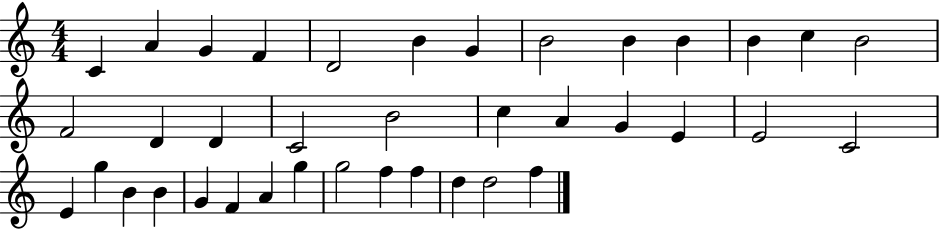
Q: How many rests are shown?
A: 0